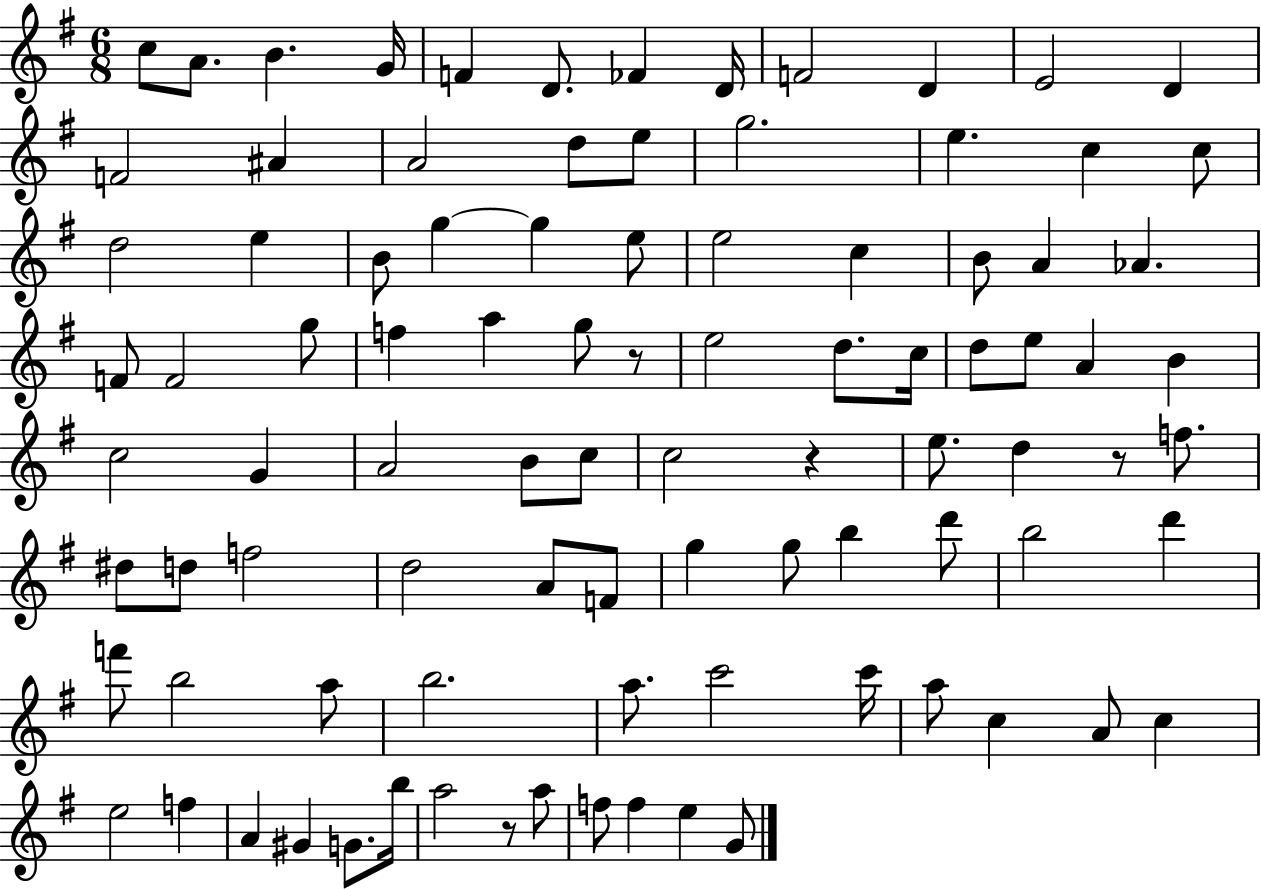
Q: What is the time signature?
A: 6/8